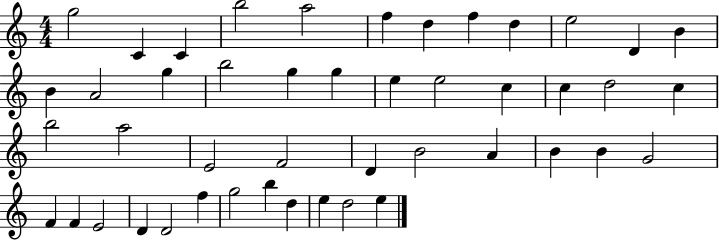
{
  \clef treble
  \numericTimeSignature
  \time 4/4
  \key c \major
  g''2 c'4 c'4 | b''2 a''2 | f''4 d''4 f''4 d''4 | e''2 d'4 b'4 | \break b'4 a'2 g''4 | b''2 g''4 g''4 | e''4 e''2 c''4 | c''4 d''2 c''4 | \break b''2 a''2 | e'2 f'2 | d'4 b'2 a'4 | b'4 b'4 g'2 | \break f'4 f'4 e'2 | d'4 d'2 f''4 | g''2 b''4 d''4 | e''4 d''2 e''4 | \break \bar "|."
}